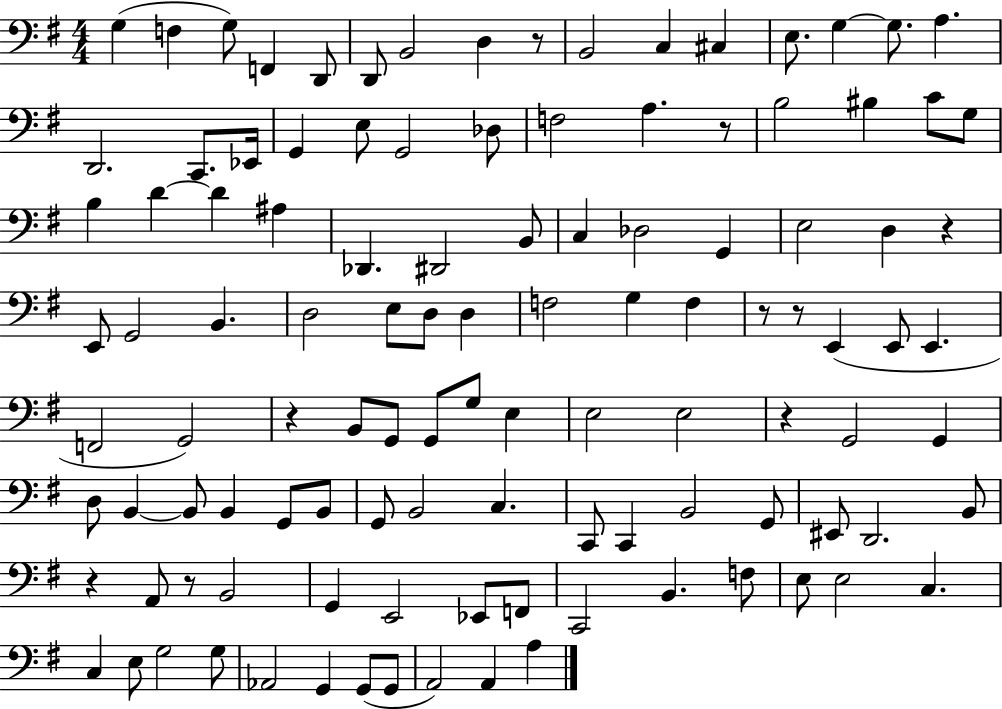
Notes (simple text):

G3/q F3/q G3/e F2/q D2/e D2/e B2/h D3/q R/e B2/h C3/q C#3/q E3/e. G3/q G3/e. A3/q. D2/h. C2/e. Eb2/s G2/q E3/e G2/h Db3/e F3/h A3/q. R/e B3/h B#3/q C4/e G3/e B3/q D4/q D4/q A#3/q Db2/q. D#2/h B2/e C3/q Db3/h G2/q E3/h D3/q R/q E2/e G2/h B2/q. D3/h E3/e D3/e D3/q F3/h G3/q F3/q R/e R/e E2/q E2/e E2/q. F2/h G2/h R/q B2/e G2/e G2/e G3/e E3/q E3/h E3/h R/q G2/h G2/q D3/e B2/q B2/e B2/q G2/e B2/e G2/e B2/h C3/q. C2/e C2/q B2/h G2/e E#2/e D2/h. B2/e R/q A2/e R/e B2/h G2/q E2/h Eb2/e F2/e C2/h B2/q. F3/e E3/e E3/h C3/q. C3/q E3/e G3/h G3/e Ab2/h G2/q G2/e G2/e A2/h A2/q A3/q